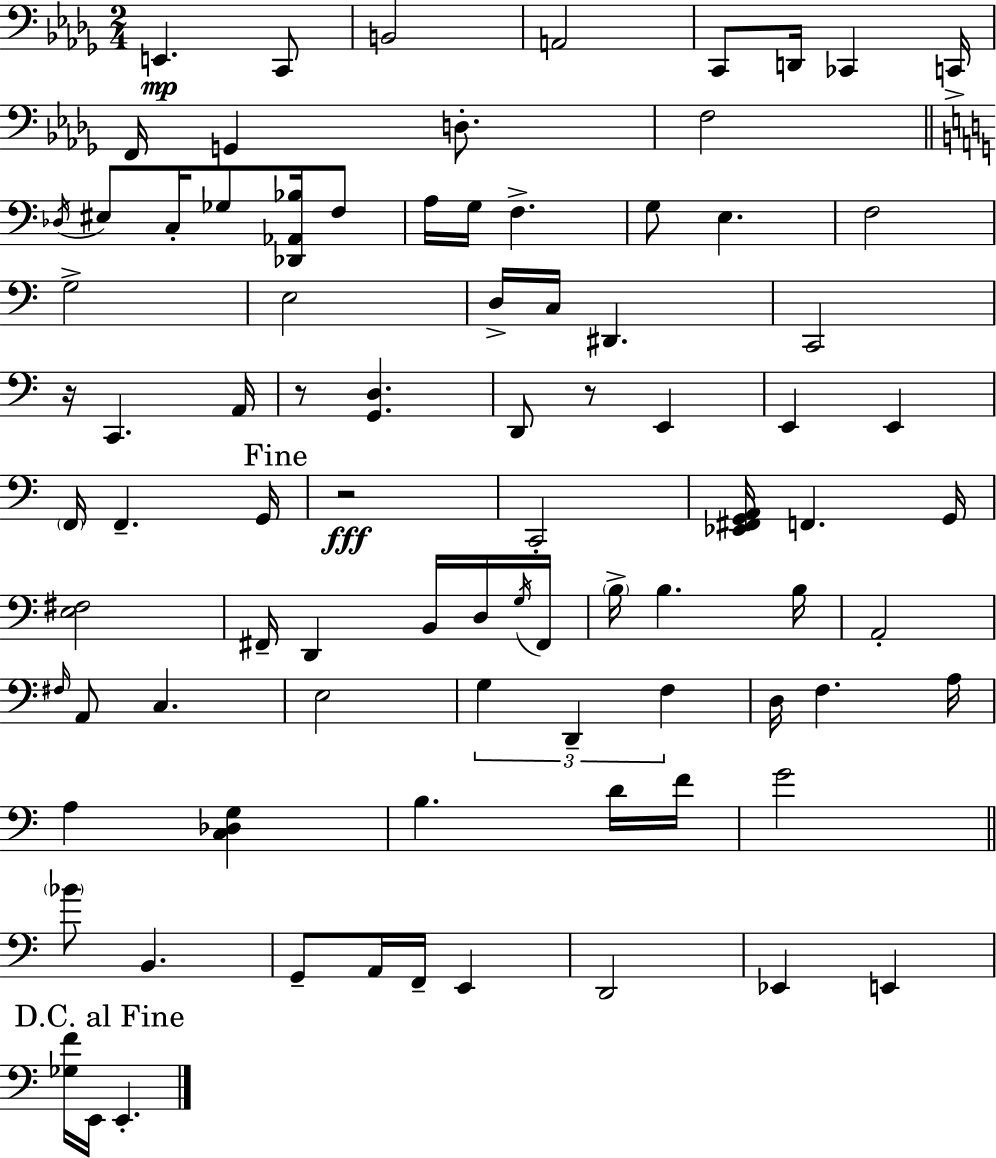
X:1
T:
M:2/4
L:1/8
K:Bbm clef=bass
!mp!=E,,3 C,, | =B,,4 | =A,,4 | C,, =D,,/2 _C,,2 !accent!=C,,/2 |
F,,/2 =G,,2 .=D,3/2 | F,4 ||
K:Am clef=bass
{/_D,/2} ^E, .C,/2 _G, [_D,,_A,,_B,]/2 F, | A,/2 G,/2 !accent!F,3 | G, E,3 | F,4 |
!accent!G,4 | E,4 | !accent!D,/2 C,/2 ^D,,3 | C,,4 |
z/2 C,,3 A,,/2 | z [G,,D,]3 | D,, z E,,2 | E,,2 E,,2 |
F,,/2 !tenuto!F,,3 G,,/2 "^Fine"| !fff!z4 | .C,,4 | [_E,,^F,,G,,A,,]/2 =F,,3 G,,/2 |
[E,^F,]4 | !tenuto!^F,,/2 D,,2 B,,/2 D,/2 {/G,/2} ^F,,/2 | !accent!B,/2 B,3 B,/2 | .A,,4 |
{^F,/2} A,, C,3 | E,4 | (3G,2 !tenuto!D,,2 F,2 | D,/2 F,3 A,/2 |
A,2 [C,_D,G,]2 | B,3 D/2 F/2 | G4 ||
K:C clef=bass
_B =B,,3 | !tenuto!G,, A,,/2 !tenuto!F,,/2 E,,2 | D,,4 | _E,,2 =E,,2 |
[_G,F]/2 E,,/2 .E,,3 "^D.C. al Fine"|]